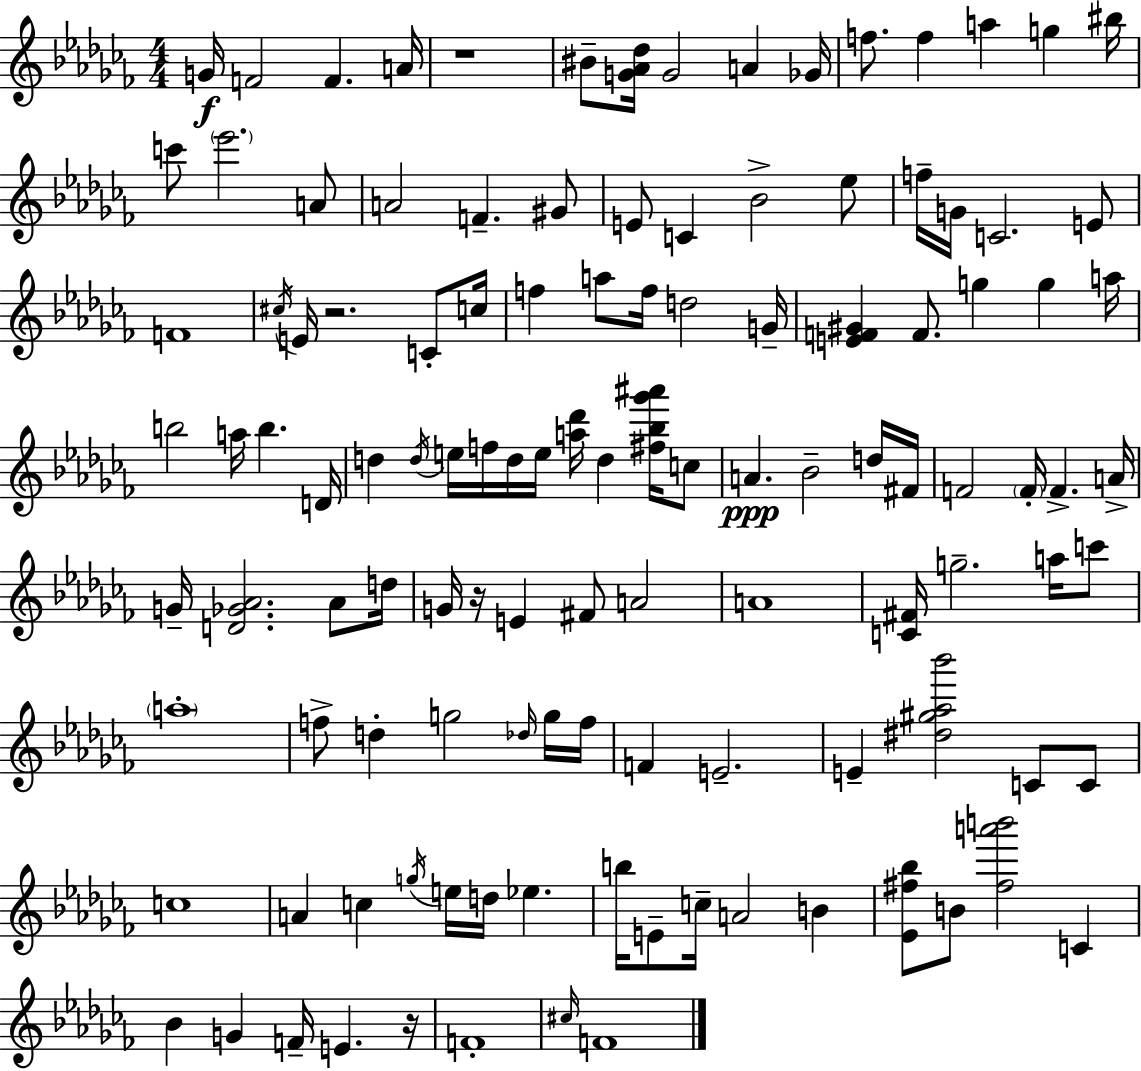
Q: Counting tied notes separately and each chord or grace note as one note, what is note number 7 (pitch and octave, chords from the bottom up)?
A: G4